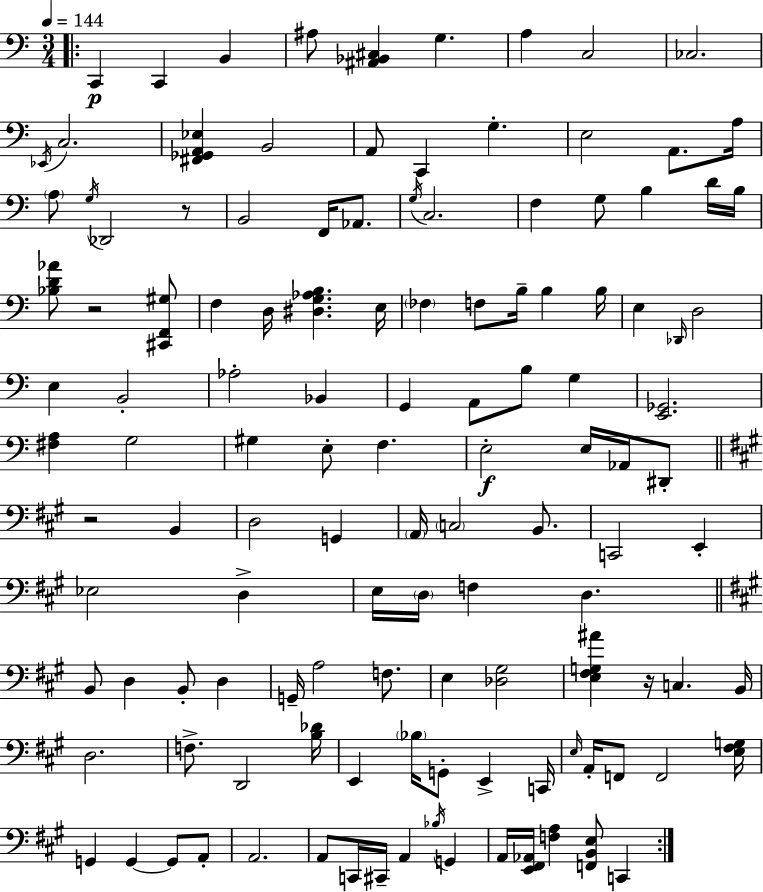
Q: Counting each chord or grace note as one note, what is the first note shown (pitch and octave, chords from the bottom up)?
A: C2